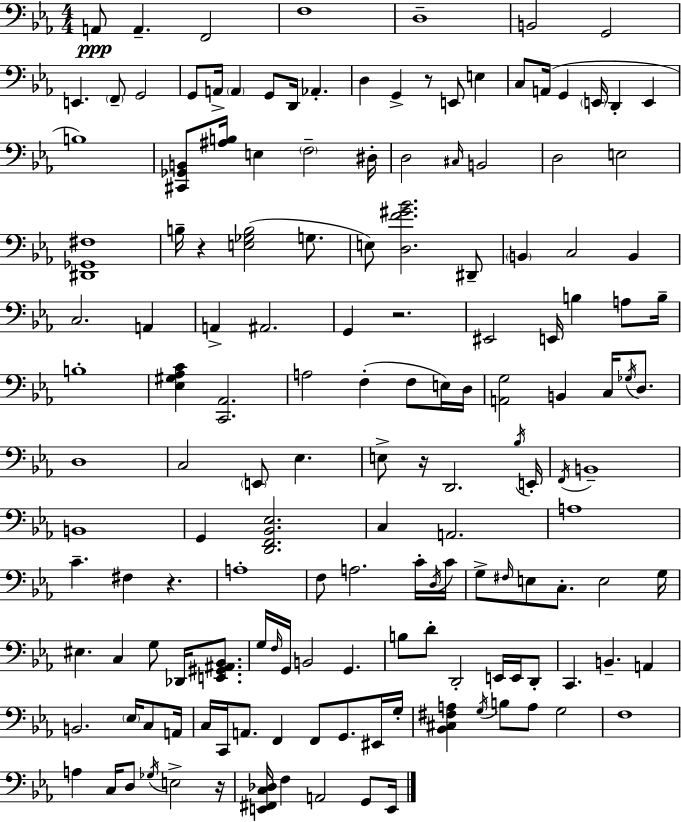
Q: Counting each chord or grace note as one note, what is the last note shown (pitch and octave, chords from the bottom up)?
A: E2